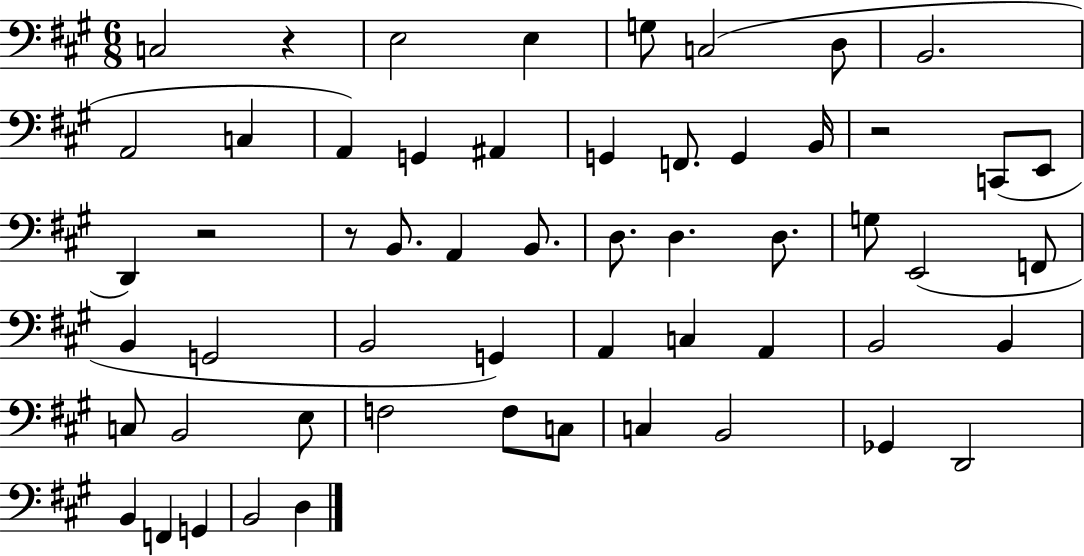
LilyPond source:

{
  \clef bass
  \numericTimeSignature
  \time 6/8
  \key a \major
  c2 r4 | e2 e4 | g8 c2( d8 | b,2. | \break a,2 c4 | a,4) g,4 ais,4 | g,4 f,8. g,4 b,16 | r2 c,8( e,8 | \break d,4) r2 | r8 b,8. a,4 b,8. | d8. d4. d8. | g8 e,2( f,8 | \break b,4 g,2 | b,2 g,4) | a,4 c4 a,4 | b,2 b,4 | \break c8 b,2 e8 | f2 f8 c8 | c4 b,2 | ges,4 d,2 | \break b,4 f,4 g,4 | b,2 d4 | \bar "|."
}